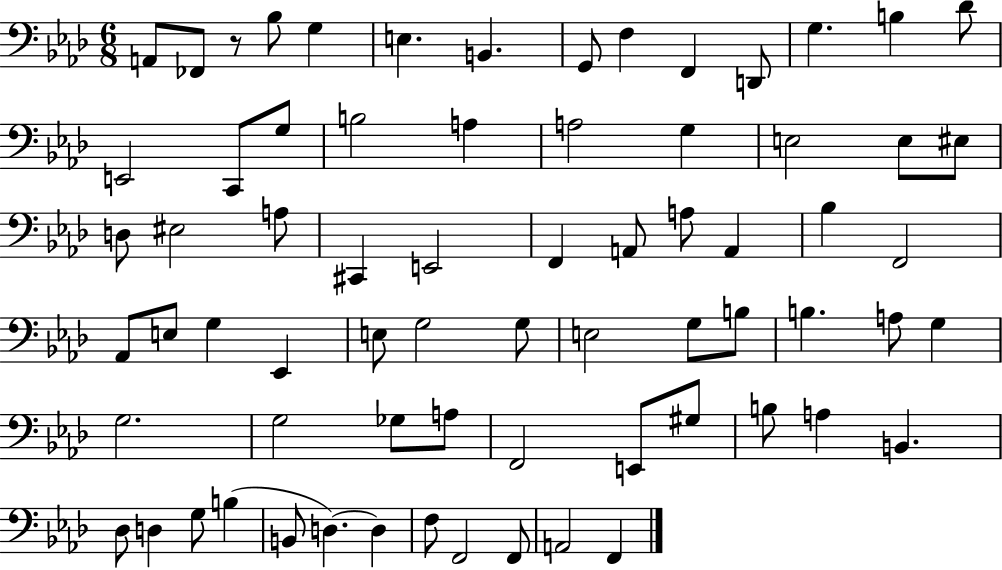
A2/e Fb2/e R/e Bb3/e G3/q E3/q. B2/q. G2/e F3/q F2/q D2/e G3/q. B3/q Db4/e E2/h C2/e G3/e B3/h A3/q A3/h G3/q E3/h E3/e E#3/e D3/e E#3/h A3/e C#2/q E2/h F2/q A2/e A3/e A2/q Bb3/q F2/h Ab2/e E3/e G3/q Eb2/q E3/e G3/h G3/e E3/h G3/e B3/e B3/q. A3/e G3/q G3/h. G3/h Gb3/e A3/e F2/h E2/e G#3/e B3/e A3/q B2/q. Db3/e D3/q G3/e B3/q B2/e D3/q. D3/q F3/e F2/h F2/e A2/h F2/q